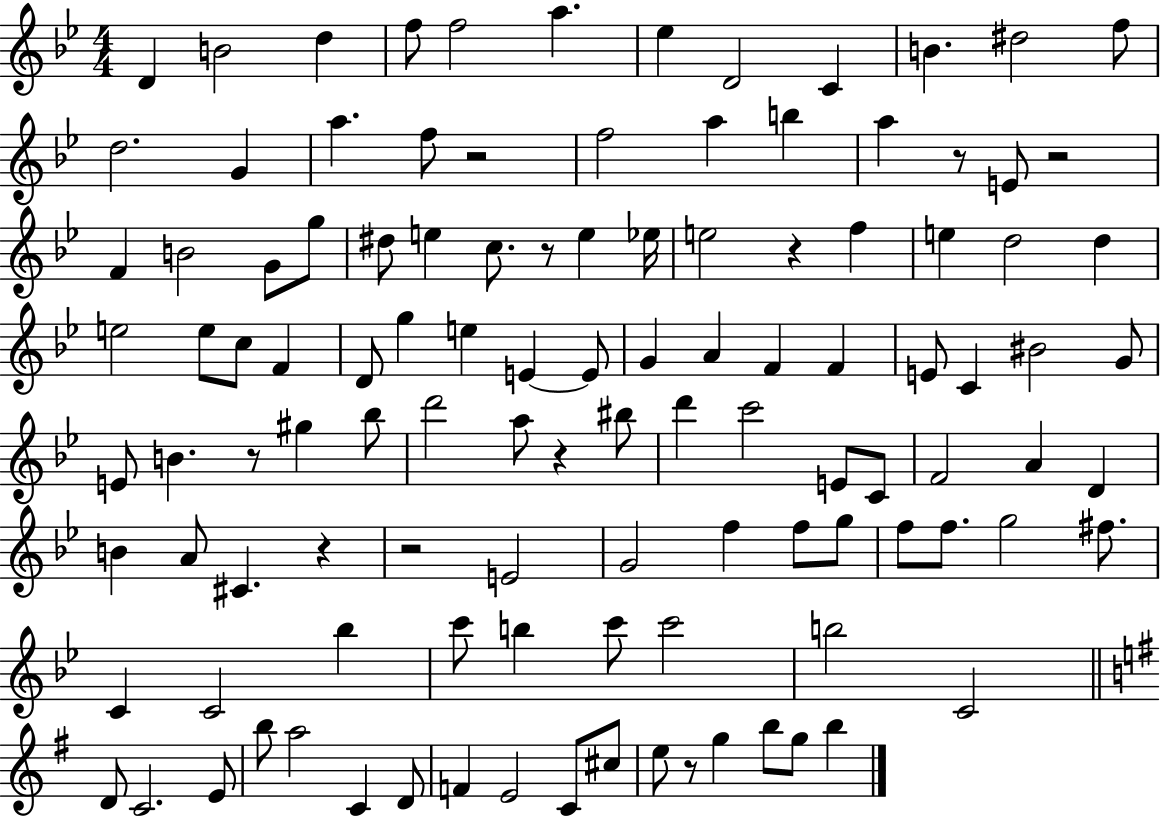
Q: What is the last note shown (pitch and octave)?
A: B5